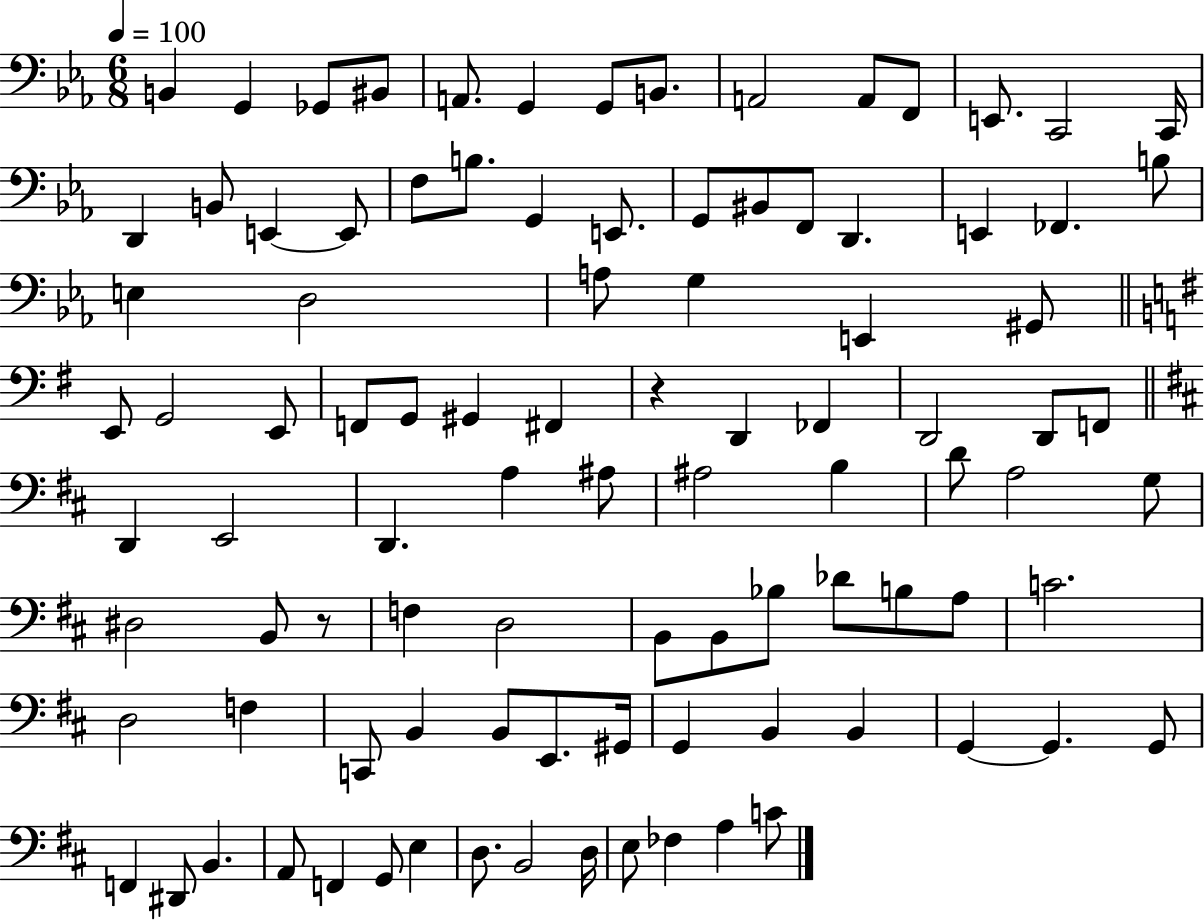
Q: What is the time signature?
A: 6/8